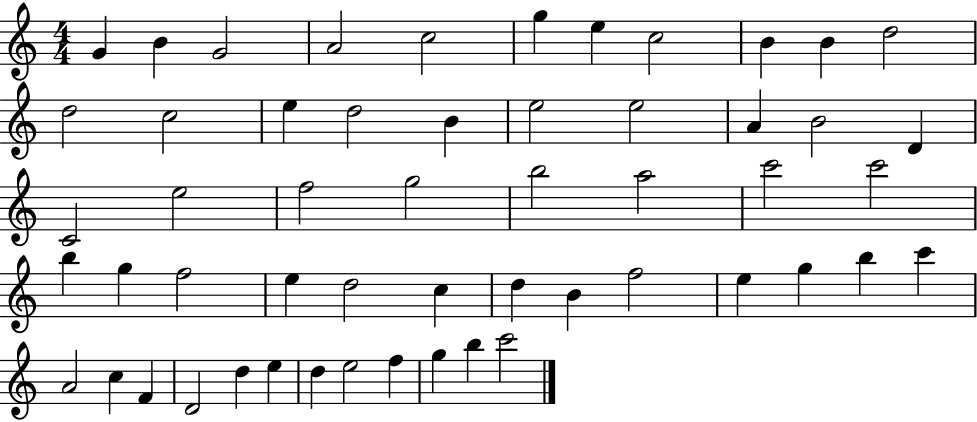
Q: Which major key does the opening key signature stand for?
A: C major